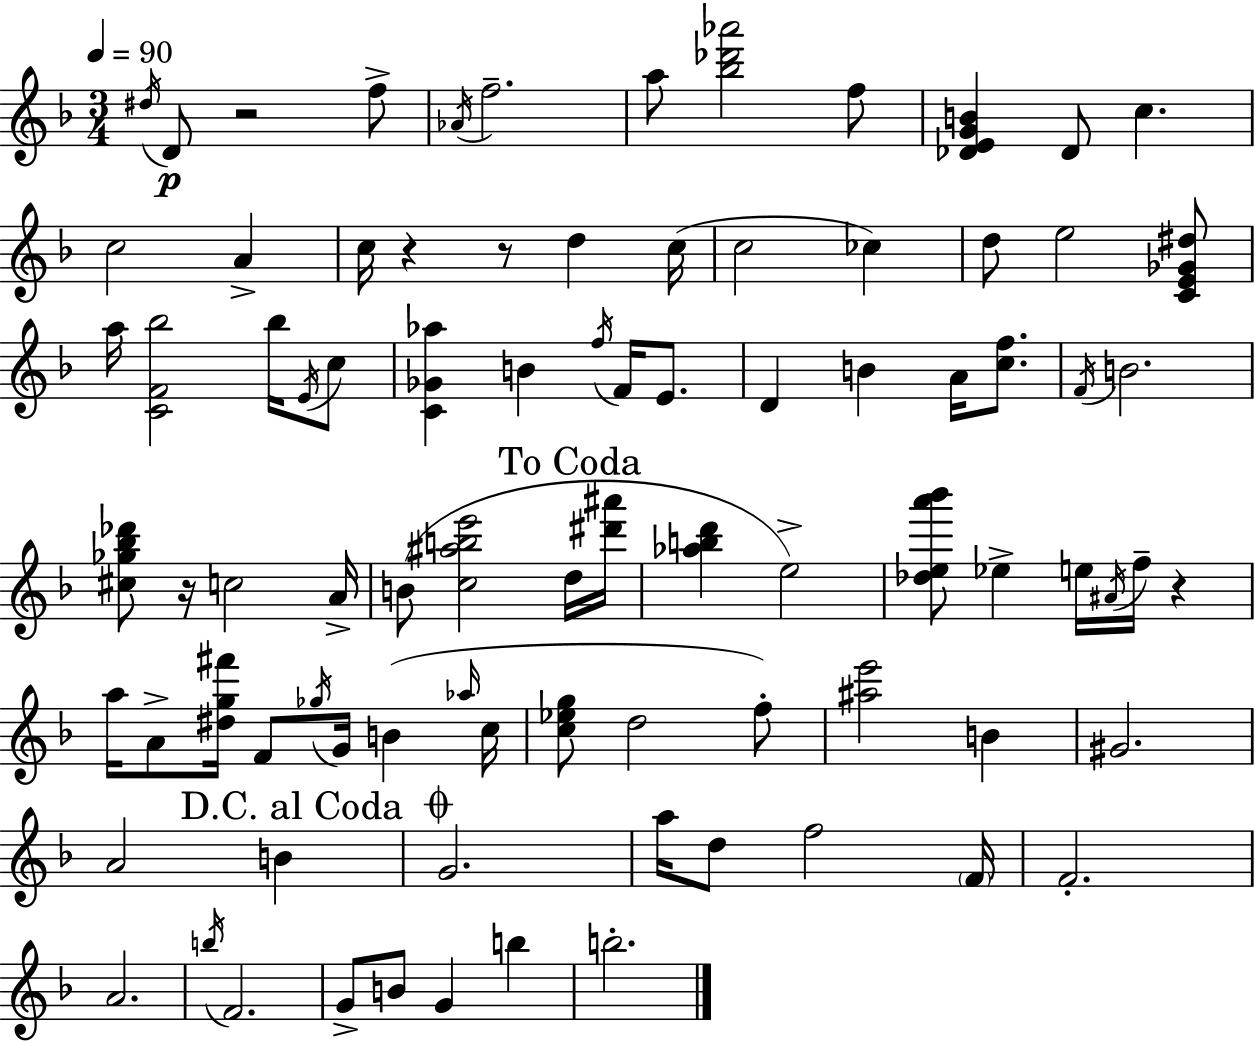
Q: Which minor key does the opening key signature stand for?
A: D minor